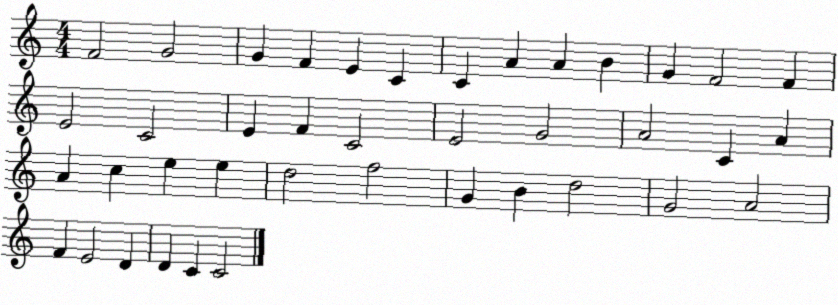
X:1
T:
M:4/4
L:1/8
K:C
F4 G4 | G2 F2 E2 C2 | C2 A2 A2 B2 | G2 F4 F2 |
E4 C4 | E2 F2 C4 | E4 G4 | A4 C2 A2 |
A2 c2 e2 e2 | d4 f4 | G2 B2 d4 | G4 A4 |
F2 E4 D2 | D2 C2 C4 |]